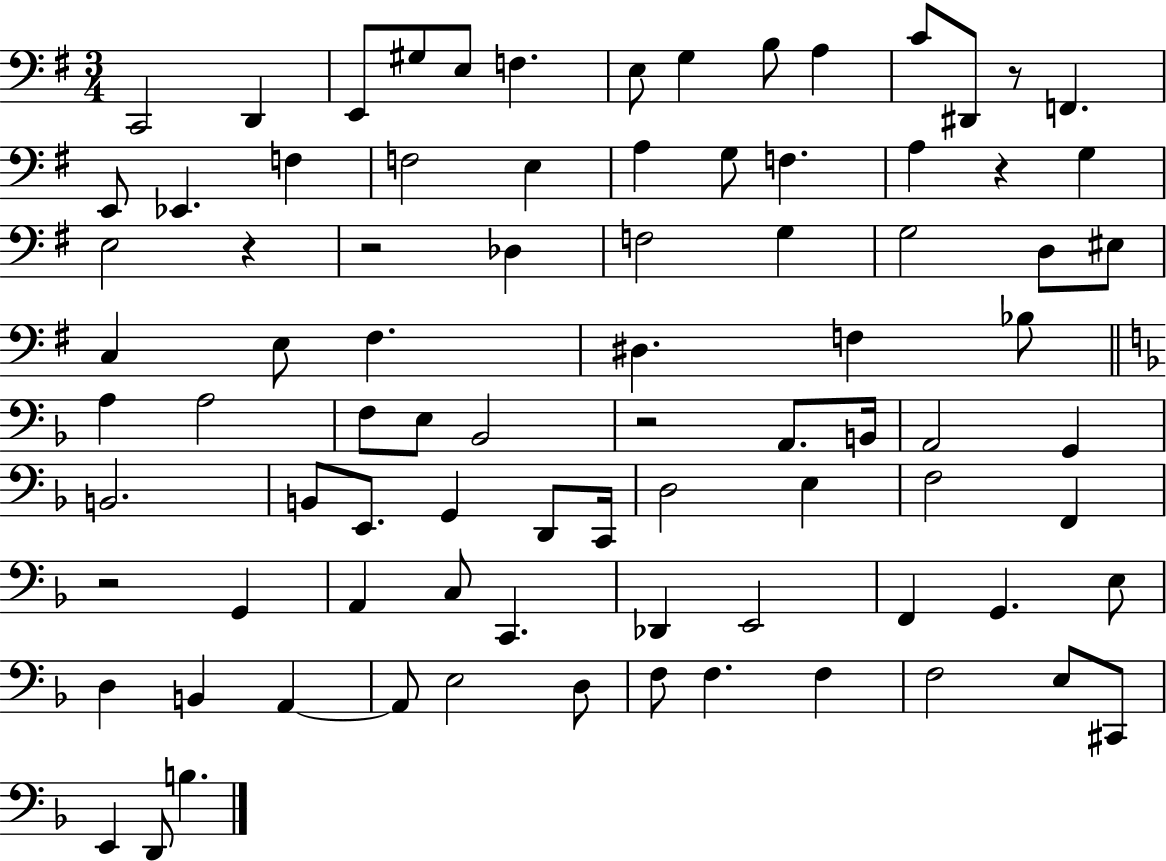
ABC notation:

X:1
T:
M:3/4
L:1/8
K:G clef=bass
C,,4 D,,2 | E,, ^G, E, =F,3 | E, G,2 B, A,2 | C ^D,, z =F,,3 |
E,, _E,,3 =F,2 | =F,4 E,2 | A,2 G, =F,3 | A,2 z2 G,2 |
E,4 z2 | z4 _D,2 | =F,4 G,2 | G,4 D, ^E, |
C,2 E, F,3 | ^D,3 =F,2 _B, ||
K:Dm clef=bass
A,2 A,4 | F, E, B,,4 | z4 A,,3/2 =B,,/2 | A,,4 G,,2 |
=B,,6 | =B,, E,,3/2 G,,2 D,, C,,/2 | D,4 E,2 | F,4 F,,2 |
z4 G,,2 | A,,2 C, C,,3 | _D,,2 E,,4 | F,,2 G,,3 E, |
D,2 =B,,2 A,,2- | A,, E,4 D, | F, F,3 F,2 | F,4 E, ^C,, |
E,,2 D,, =B,3 |]